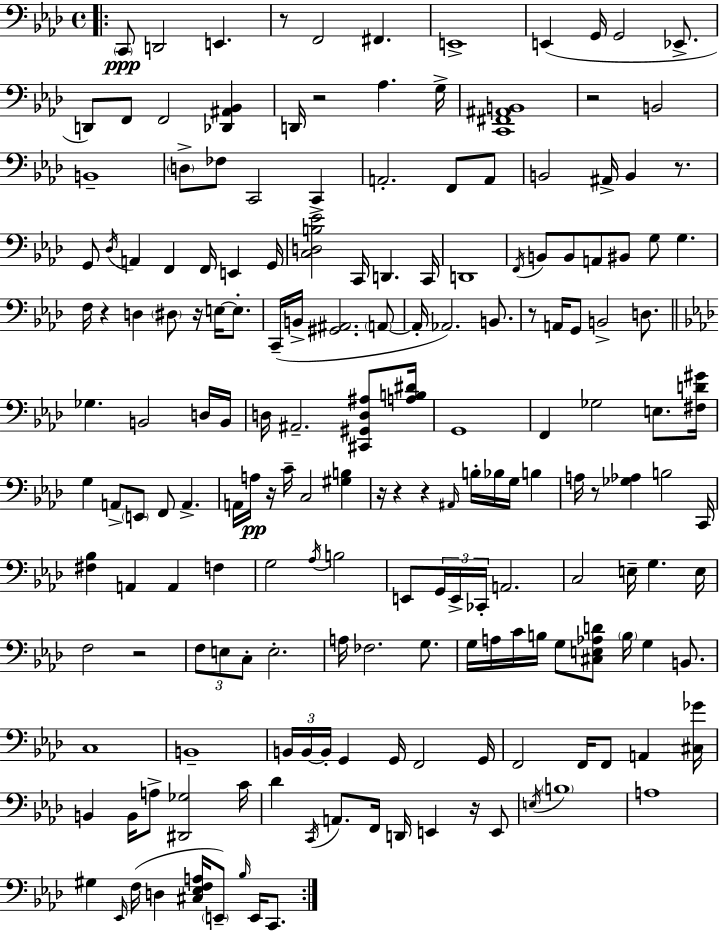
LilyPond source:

{
  \clef bass
  \time 4/4
  \defaultTimeSignature
  \key aes \major
  \repeat volta 2 { \bar ".|:" \parenthesize c,8\ppp d,2 e,4. | r8 f,2 fis,4. | e,1-> | e,4( g,16 g,2 ees,8.-> | \break d,8) f,8 f,2 <des, ais, bes,>4 | d,16 r2 aes4. g16-> | <c, fis, ais, b,>1 | r2 b,2 | \break b,1-- | \parenthesize d8-> fes8 c,2 c,4-> | a,2.-. f,8 a,8 | b,2 ais,16-> b,4 r8. | \break g,8 \acciaccatura { des16 } a,4 f,4 f,16 e,4 g,16 | <c d b ees'>2 c,16 d,4. c,16 | d,1 | \acciaccatura { f,16 } b,8 b,8 a,8 bis,8 g8 g4. | \break f16 r4 d4 \parenthesize dis8 r16 e16~ e8.-. | c,16--( b,16-> <gis, ais,>2. \parenthesize a,8~ | a,16-. aes,2.) b,8. | r8 a,16 g,8 b,2-> d8. | \break \bar "||" \break \key aes \major ges4. b,2 d16 b,16 | d16 ais,2.-- <cis, gis, d ais>8 <a b dis'>16 | g,1 | f,4 ges2 e8. <fis d' gis'>16 | \break g4 a,8-> \parenthesize e,8 f,8 a,4.-> | a,16 a16\pp r16 c'16-- c2 <gis b>4 | r16 r4 r4 \grace { ais,16 } b16-. bes16 g16 b4 | a16 r8 <ges aes>4 b2 c,16 | \break <fis bes>4 a,4 a,4 f4 | g2 \acciaccatura { aes16 } b2 | e,8 \tuplet 3/2 { g,16 e,16-> ces,16-. } a,2. | c2 e16-- g4. e16 | \break f2 r2 | \tuplet 3/2 { f8 e8 c8-. } e2.-. | a16 fes2. g8. | g16 a16 c'16 b16 g8 <cis e aes d'>8 \parenthesize b16 g4 b,8. | \break c1 | b,1-- | \tuplet 3/2 { b,16 b,16~ b,16-. } g,4 g,16 f,2 g,16 | f,2 f,16 f,8 a,4 <cis ges'>16 | \break b,4 b,16 a8-> <dis, ges>2 c'16 | des'4 \acciaccatura { c,16 } a,8. f,16 d,16 e,4 r16 e,8 | \acciaccatura { e16 } \parenthesize b1 | a1 | \break gis4 \grace { ees,16 } f16( d4 <cis ees f a>16 \parenthesize e,8--) \grace { bes16 } e,16 c,8. | }
}